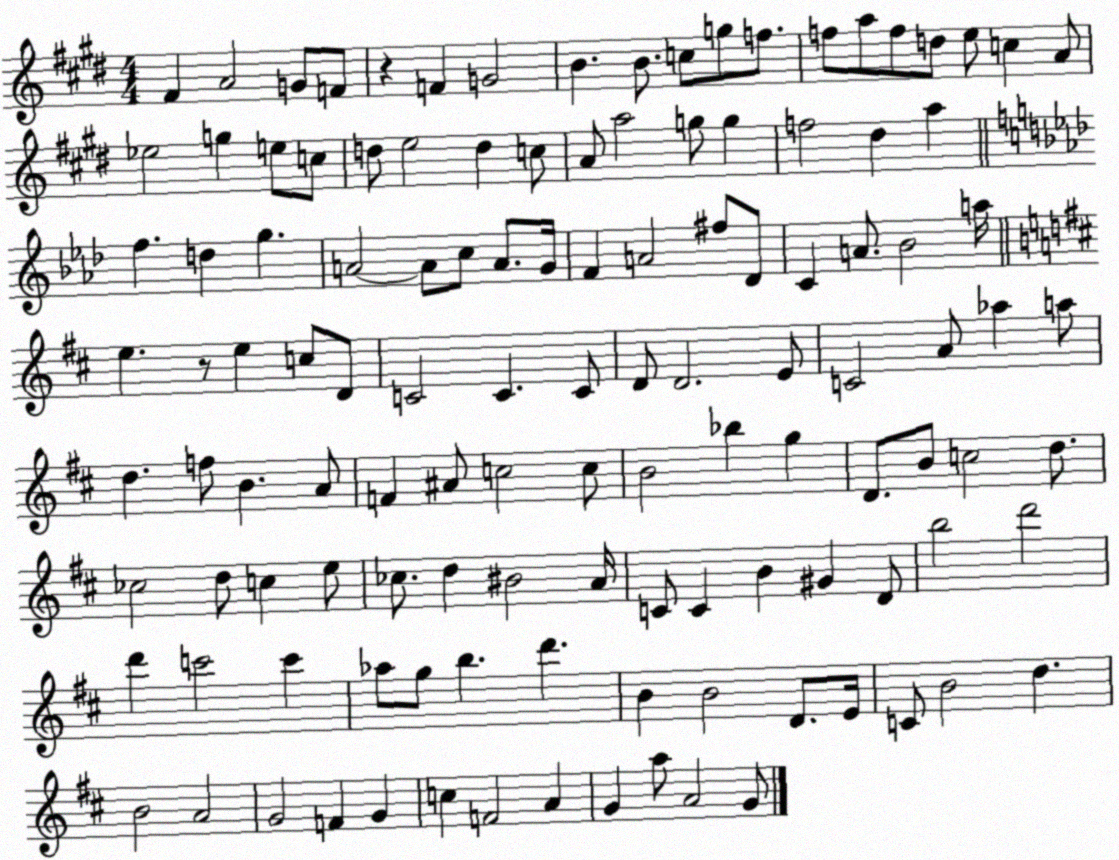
X:1
T:
M:4/4
L:1/8
K:E
F2 A4 =G =F | z2 =F2 =G4 | B3 B3/2 =c =g =f3/2 | =f a =f =d e =c2 A |
_e4 =g2 =e =c | =d e4 =d2 =c | A a4 =g =g2 | =f4 d2 a2 ||
K:Fm
f3 =d2 g3 | =A4- =A c =A3/2 G/2 | F2 =A4 ^f D | C2 =A3/2 B4 =a/2 ||
K:D
e3 z e2 =c D | =C4 =C3 =C | D D6 E | =C4 A _a2 =a |
d3 =f B3 A | =F2 ^A =c4 =c | B4 _b2 g2 | D3/2 B =c4 d3/2 |
_c4 d =c2 e | _c3/2 d2 ^B4 A/2 | =C =C2 B2 ^G2 D | b4 d'4 |
d'2 =c'4 =c'2 | _a g b3 d'3 | B2 B4 D3/2 E/2 | =C B4 d3 |
B4 A4 | G4 =F2 G2 | =c2 =F4 A2 | G2 a A4 G |]